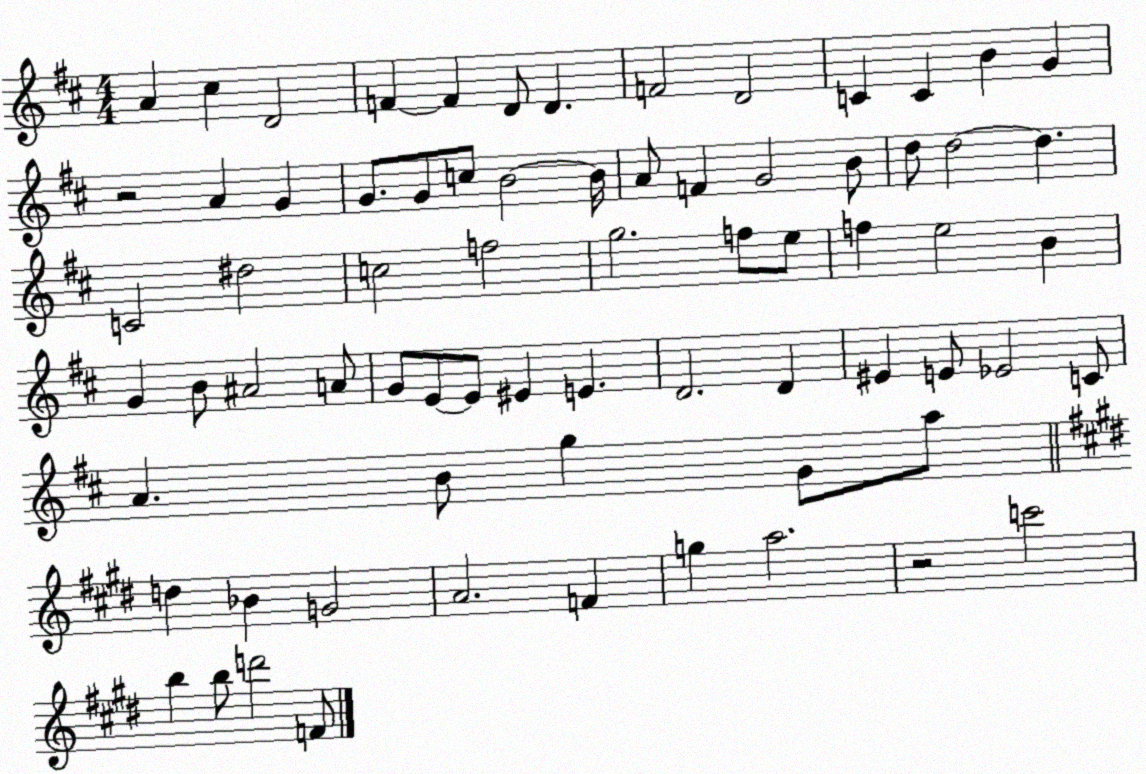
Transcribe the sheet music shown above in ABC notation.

X:1
T:
M:4/4
L:1/8
K:D
A2 c2 D4 | =F2- =F2 D D3 | =F4 D4 | =C2 =C2 B2 G2 |
z4 A2 G2 | G3/2 G =c B4- B/2 | A =F2 G4 B | d d4- d3 |
=C4 ^d4 | =c4 =f4 | g6 =f e | =f2 e4 B2 |
G2 B ^A4 =A | G E- E ^E2 =E3 | D6 D2 | ^E2 =E _E4 =C |
A3 B g2 G a ||
K:E
=d2 _B2 =G4 | A6 =F2 | =g2 a6 | z4 =c'4 |
b2 b =d'4 =F |]